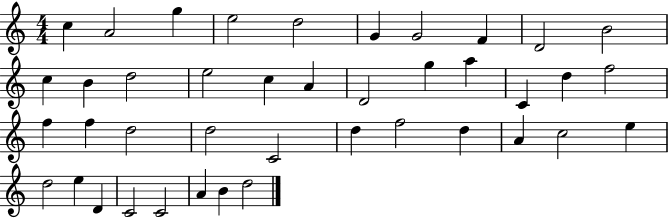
{
  \clef treble
  \numericTimeSignature
  \time 4/4
  \key c \major
  c''4 a'2 g''4 | e''2 d''2 | g'4 g'2 f'4 | d'2 b'2 | \break c''4 b'4 d''2 | e''2 c''4 a'4 | d'2 g''4 a''4 | c'4 d''4 f''2 | \break f''4 f''4 d''2 | d''2 c'2 | d''4 f''2 d''4 | a'4 c''2 e''4 | \break d''2 e''4 d'4 | c'2 c'2 | a'4 b'4 d''2 | \bar "|."
}